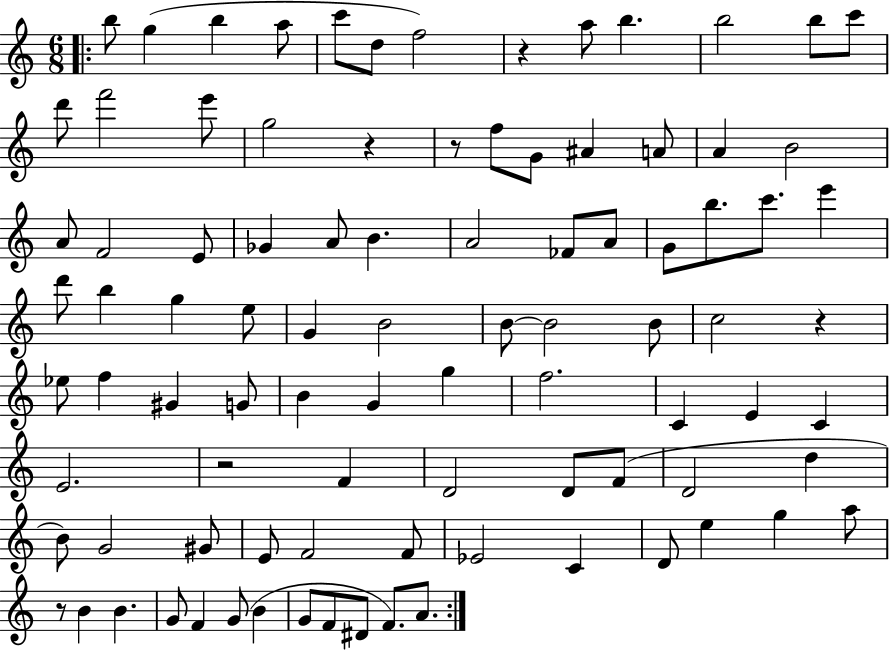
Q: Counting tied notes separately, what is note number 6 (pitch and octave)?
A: D5